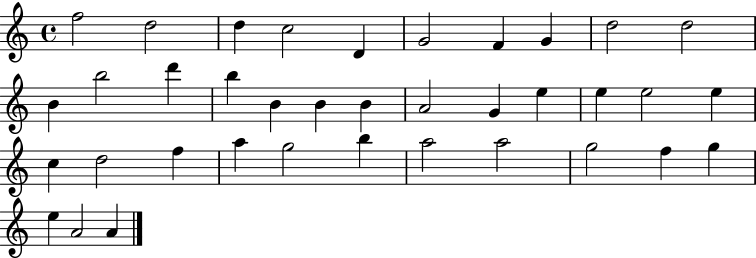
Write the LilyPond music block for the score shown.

{
  \clef treble
  \time 4/4
  \defaultTimeSignature
  \key c \major
  f''2 d''2 | d''4 c''2 d'4 | g'2 f'4 g'4 | d''2 d''2 | \break b'4 b''2 d'''4 | b''4 b'4 b'4 b'4 | a'2 g'4 e''4 | e''4 e''2 e''4 | \break c''4 d''2 f''4 | a''4 g''2 b''4 | a''2 a''2 | g''2 f''4 g''4 | \break e''4 a'2 a'4 | \bar "|."
}